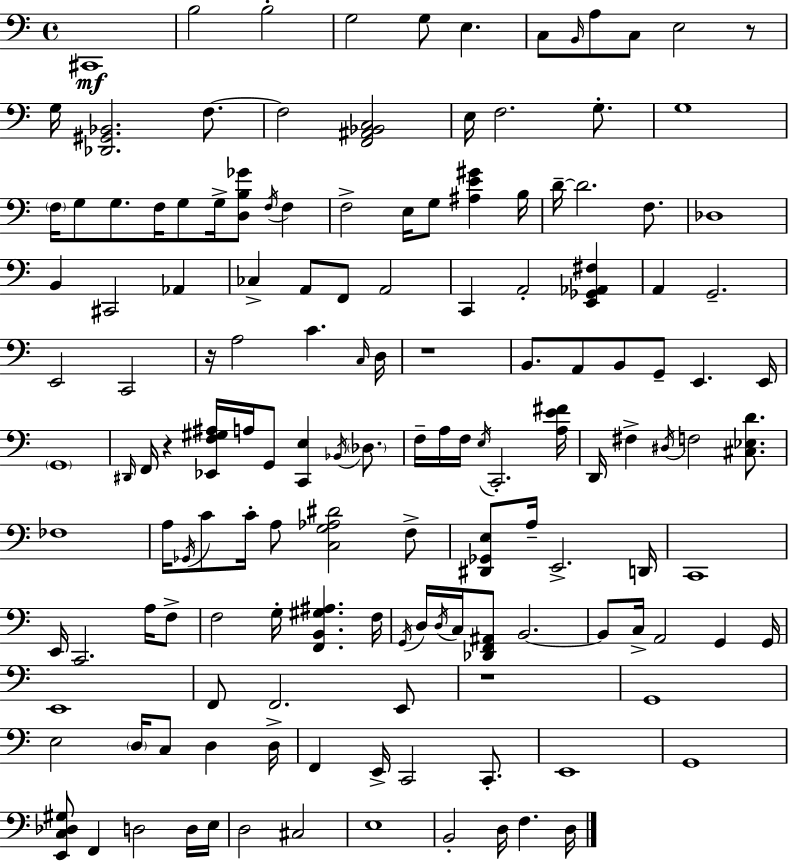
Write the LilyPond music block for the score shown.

{
  \clef bass
  \time 4/4
  \defaultTimeSignature
  \key c \major
  cis,1\mf | b2 b2-. | g2 g8 e4. | c8 \grace { b,16 } a8 c8 e2 r8 | \break g16 <des, gis, bes,>2. f8.~ | f2 <f, ais, bes, c>2 | e16 f2. g8.-. | g1 | \break \parenthesize f16 g8 g8. f16 g8 g16-> <d b ges'>8 \acciaccatura { f16 } f4 | f2-> e16 g8 <ais e' gis'>4 b16 | d'16--~ d'2. f8. | des1 | \break b,4 cis,2 aes,4 | ces4-> a,8 f,8 a,2 | c,4 a,2-. <e, ges, aes, fis>4 | a,4 g,2.-- | \break e,2 c,2 | r16 a2 c'4. \grace { c16 } d16 | r1 | b,8. a,8 b,8 g,8-- e,4. e,16 | \break \parenthesize g,1 | \grace { dis,16 } f,16 r4 <ees, f gis ais>16 a16 g,8 <c, e>4 \acciaccatura { bes,16 } \parenthesize des8. | f16-- a16 f16 \acciaccatura { e16 } c,2.-. <a e' fis'>16 | d,16 fis4-> \acciaccatura { dis16 } f2 <cis ees d'>8. | \break fes1 | a16 \acciaccatura { ges,16 } c'8 c'16-. a8 <c g aes dis'>2 f8-> | <dis, ges, e>8 a16-- e,2.-> d,16 | c,1 | \break e,16 c,2. a16 f8-> | f2 g16-. <f, b, gis ais>4. f16 | \acciaccatura { g,16 } d16 \acciaccatura { d16 } c16 <des, f, ais,>8 b,2.~ | b,8 c16-> a,2 g,4 g,16 | \break e,1 | f,8 f,2. e,8 | r1 | g,1 | \break e2 \parenthesize d16 c8 d4 d16-> | f,4 e,16-> c,2 c,8.-. | e,1 | g,1 | \break <e, c des gis>8 f,4 d2 d16 e16 | d2 cis2 | e1 | b,2-. d16 f4. d16 | \break \bar "|."
}